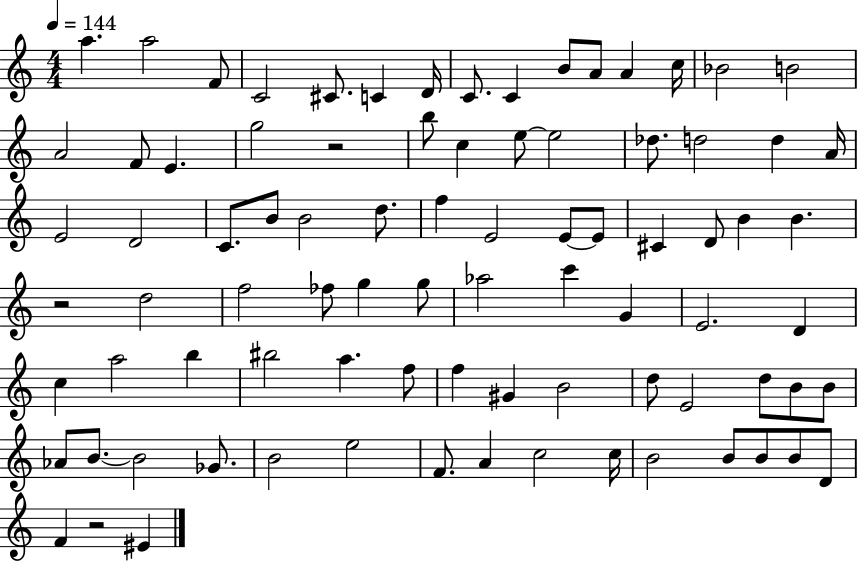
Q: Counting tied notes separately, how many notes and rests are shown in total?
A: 85